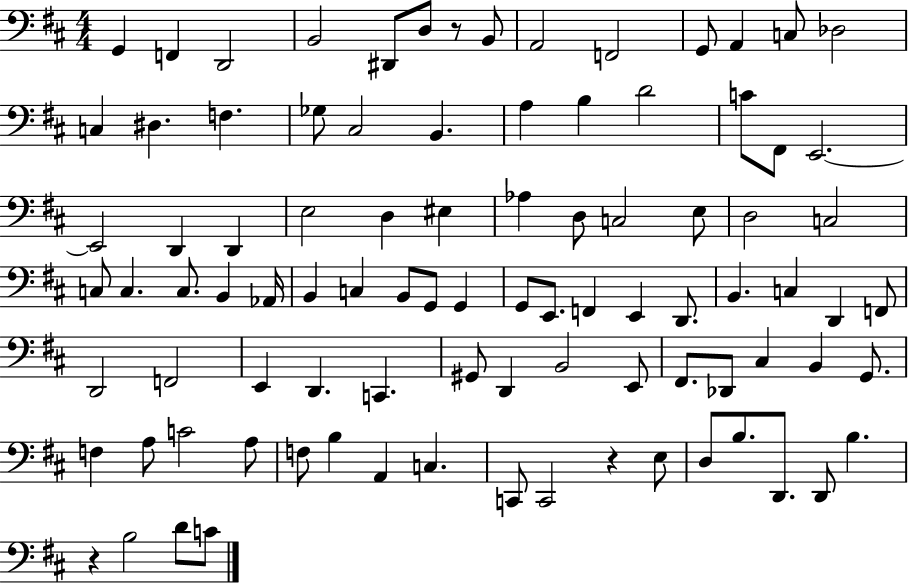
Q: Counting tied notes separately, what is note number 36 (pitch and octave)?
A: D3